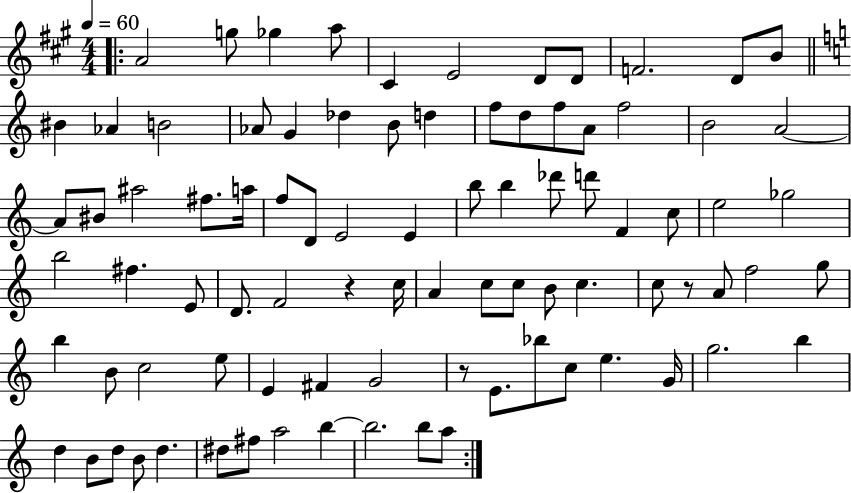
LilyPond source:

{
  \clef treble
  \numericTimeSignature
  \time 4/4
  \key a \major
  \tempo 4 = 60
  \repeat volta 2 { \bar ".|:" a'2 g''8 ges''4 a''8 | cis'4 e'2 d'8 d'8 | f'2. d'8 b'8 | \bar "||" \break \key c \major bis'4 aes'4 b'2 | aes'8 g'4 des''4 b'8 d''4 | f''8 d''8 f''8 a'8 f''2 | b'2 a'2~ | \break a'8 bis'8 ais''2 fis''8. a''16 | f''8 d'8 e'2 e'4 | b''8 b''4 des'''8 d'''8 f'4 c''8 | e''2 ges''2 | \break b''2 fis''4. e'8 | d'8. f'2 r4 c''16 | a'4 c''8 c''8 b'8 c''4. | c''8 r8 a'8 f''2 g''8 | \break b''4 b'8 c''2 e''8 | e'4 fis'4 g'2 | r8 e'8. bes''8 c''8 e''4. g'16 | g''2. b''4 | \break d''4 b'8 d''8 b'8 d''4. | dis''8 fis''8 a''2 b''4~ | b''2. b''8 a''8 | }
}